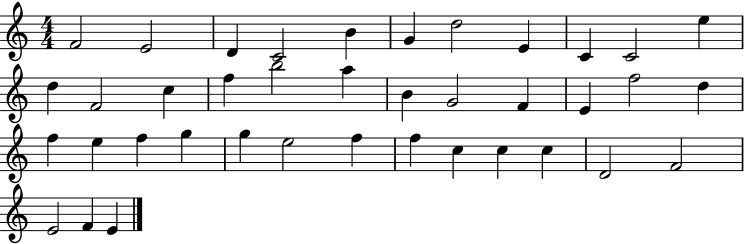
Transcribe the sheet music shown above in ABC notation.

X:1
T:
M:4/4
L:1/8
K:C
F4 E4 | D2 C4 B2 | G2 d4 E2 | C2 C4 e2 |
d2 F4 c2 | f2 b4 a2 | B2 G4 F2 | E2 f4 d2 |
f2 e2 f2 g2 | g2 e4 f2 | f2 c2 c2 c2 | D4 F4 |
E4 F2 E2 |]